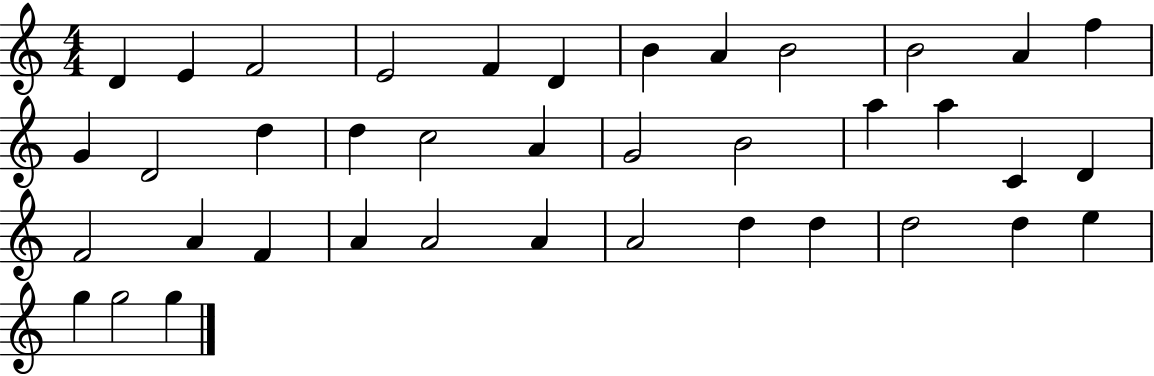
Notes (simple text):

D4/q E4/q F4/h E4/h F4/q D4/q B4/q A4/q B4/h B4/h A4/q F5/q G4/q D4/h D5/q D5/q C5/h A4/q G4/h B4/h A5/q A5/q C4/q D4/q F4/h A4/q F4/q A4/q A4/h A4/q A4/h D5/q D5/q D5/h D5/q E5/q G5/q G5/h G5/q